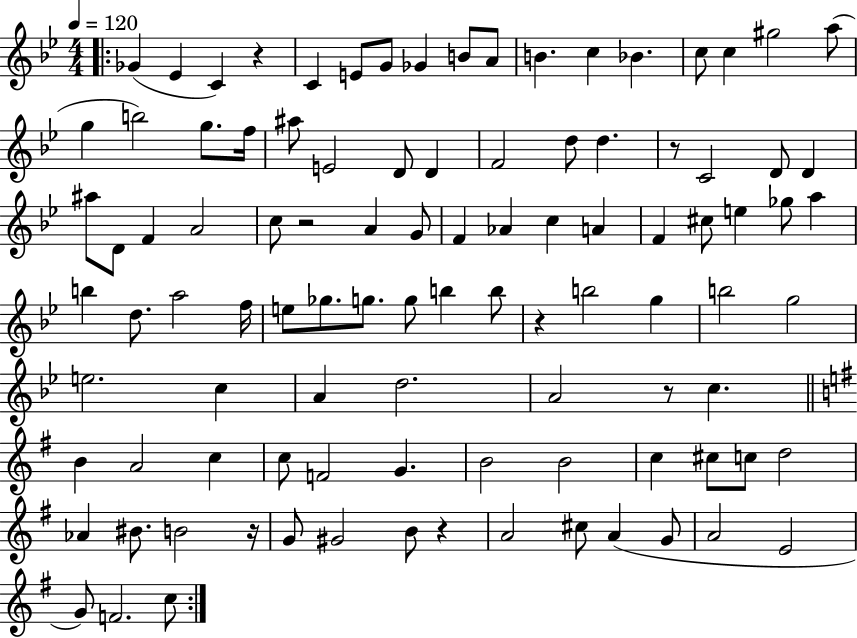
X:1
T:
M:4/4
L:1/8
Q:1/4=120
K:Bb
|: (_G2 E2 C2) z2 | C2 =E G _G2 =B A | =B3 c2 _B3 | c c2 ^g4 (a |
g2 =b4) g3/2 f/2 | ^a =E4 D D2 | F4 d d3 | z C4 D D2 |
^a D F2 =A4 | c z4 A2 G | F2 _A2 c2 =A2 | F2 ^c =e2 _g a2 |
=b2 d3/2 a4 f/2 | =e _g3/2 =g3/2 =g =b2 =b | z2 =b4 g2 | =b4 g4 |
=e6 c2 | A2 d6 | A4 z c3 ||
K:G
B2 A4 c2 | c =F4 G3 | B4 B4 | c2 ^c =c d4 |
_A2 ^B3/2 =B4 z/2 | G ^G4 B z2 | A4 ^c (A2 G | A4 E4 |
G) =F6 c :|